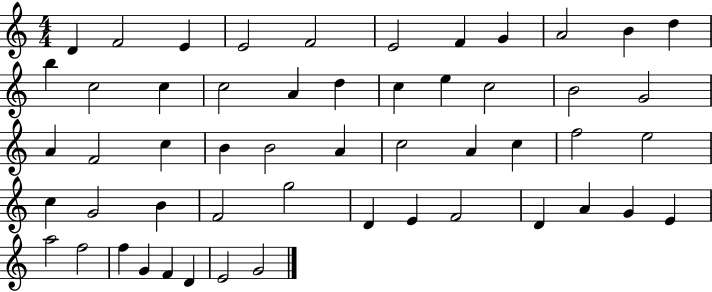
X:1
T:
M:4/4
L:1/8
K:C
D2 F4 E2 | E4 F4 | E4 F2 G2 | A4 B2 d2 |
b2 c4 c2 | c4 A2 d2 | c2 e2 c4 | B4 G4 |
A2 F4 c2 | B2 B4 A2 | c4 A2 c2 | f4 e4 |
c2 G4 B2 | F4 g4 | D2 E2 F4 | D2 A2 G2 E2 |
a4 f4 | f2 G2 F2 D2 | E4 G4 |]